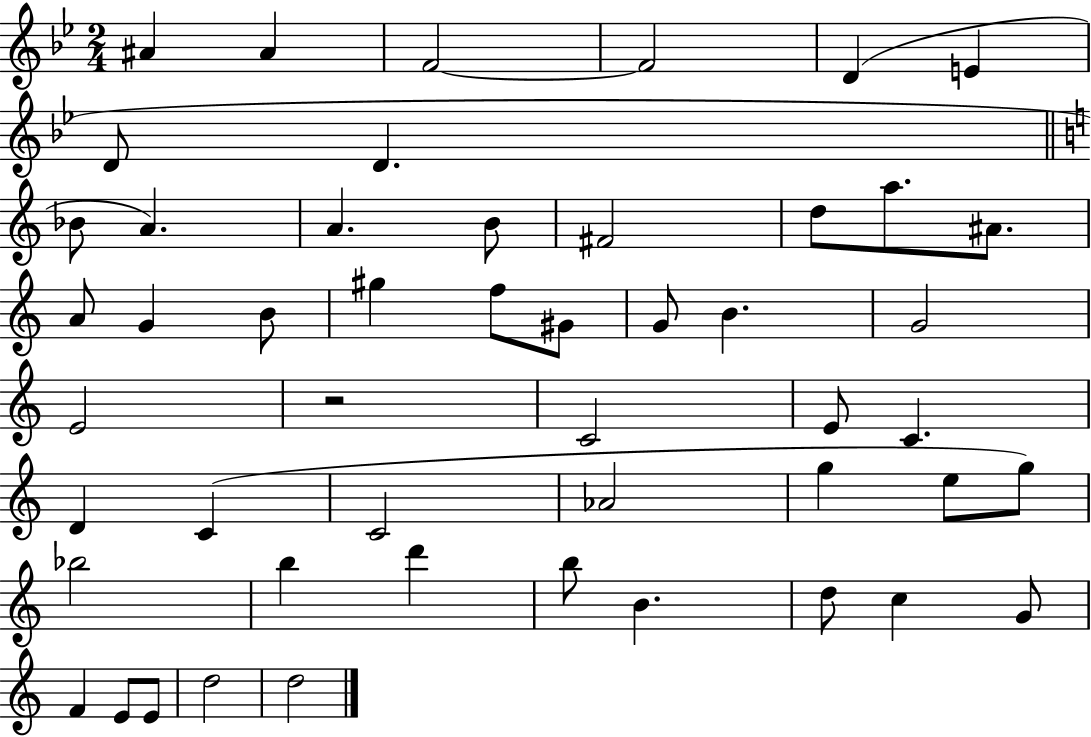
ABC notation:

X:1
T:
M:2/4
L:1/8
K:Bb
^A2 ^A2 | F4- | F4 | (D2 =E2 |
D D3 ||
K:Am
_B A3) | A3 B | ^F4 | d a3/2 ^A3/2 |
A G2 B | ^g2 f ^G | G B3 | G4 |
E4 | z4 | C4 | E C3 |
D2 (C2 | C4 | _A4 | g2 e g) |
_b4 | b2 d'2 | b B3 | d c2 G |
F2 E E | d4 | d4 |]